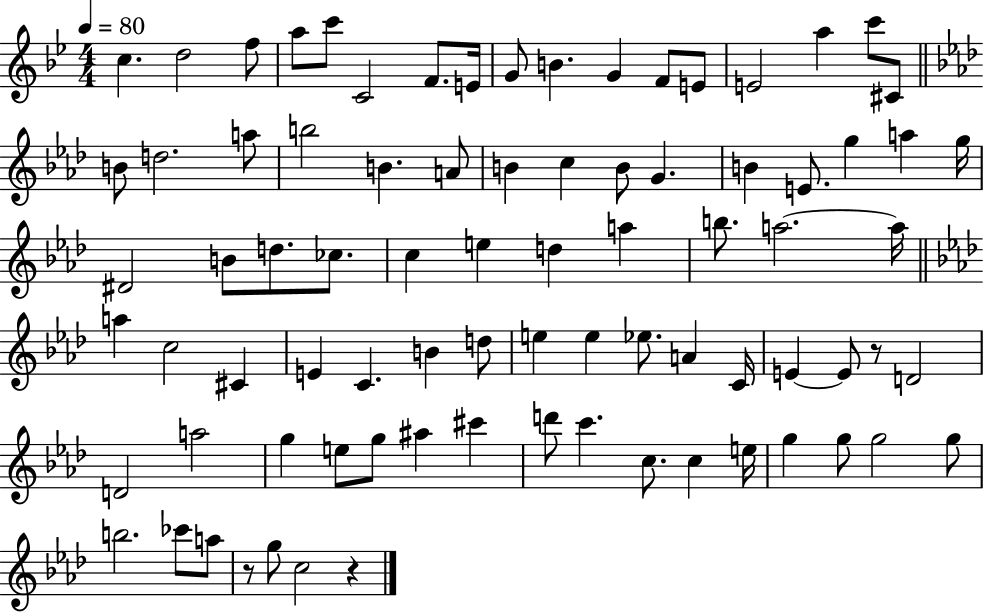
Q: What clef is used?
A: treble